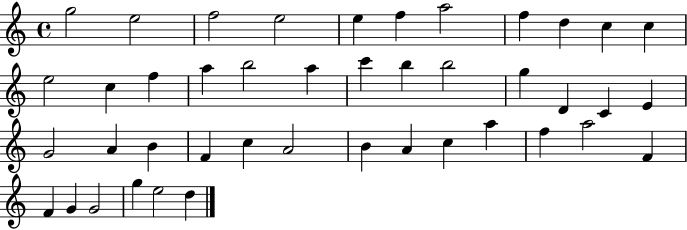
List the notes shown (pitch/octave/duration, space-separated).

G5/h E5/h F5/h E5/h E5/q F5/q A5/h F5/q D5/q C5/q C5/q E5/h C5/q F5/q A5/q B5/h A5/q C6/q B5/q B5/h G5/q D4/q C4/q E4/q G4/h A4/q B4/q F4/q C5/q A4/h B4/q A4/q C5/q A5/q F5/q A5/h F4/q F4/q G4/q G4/h G5/q E5/h D5/q